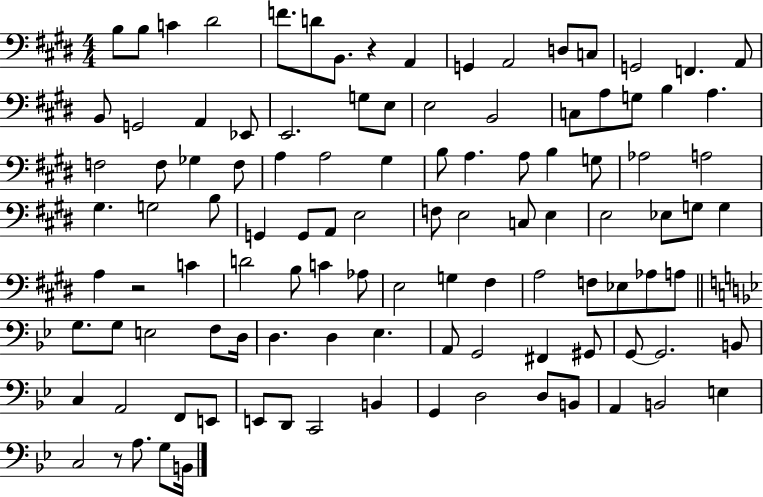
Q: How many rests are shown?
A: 3